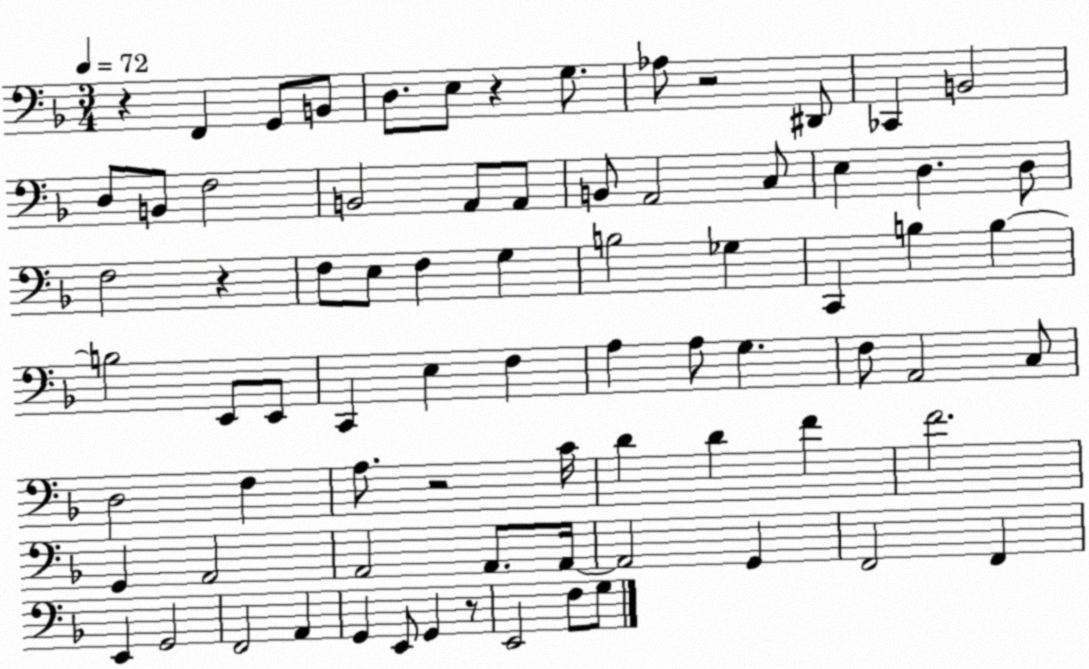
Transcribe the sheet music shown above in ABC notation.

X:1
T:
M:3/4
L:1/8
Q:1/4=72
K:F clef=bass
z2 F,,2 G,, =B,, | D,3/2 E, z2 G,3/2 | _A, z4 ^D,, | _C,,2 =B,,4 |
D, =B,, F,4 | =B,,4 A,, A,, | =B,, A,,4 C, | E,2 D,3 D, |
F,4 z2 | F, E, F,2 G,2 | =B,4 _G,2 | C,,2 =B,2 =B,2- |
=B,4 E,, E,, | C,,2 E,2 F,2 | A,2 A, G,3 | F, A,,4 C, |
D,4 F,2 | A,3/2 z4 C/2 | D2 D2 F2 | F6 |
G,,2 A,,4 | A,,4 A,,3/2 A,,/2- | A,,4 G,,2 | F,,4 F,,2 |
E,,2 G,,4 | F,,4 A,,2 | G,,2 E,, G,,2 z | E,,4 F, G, |]